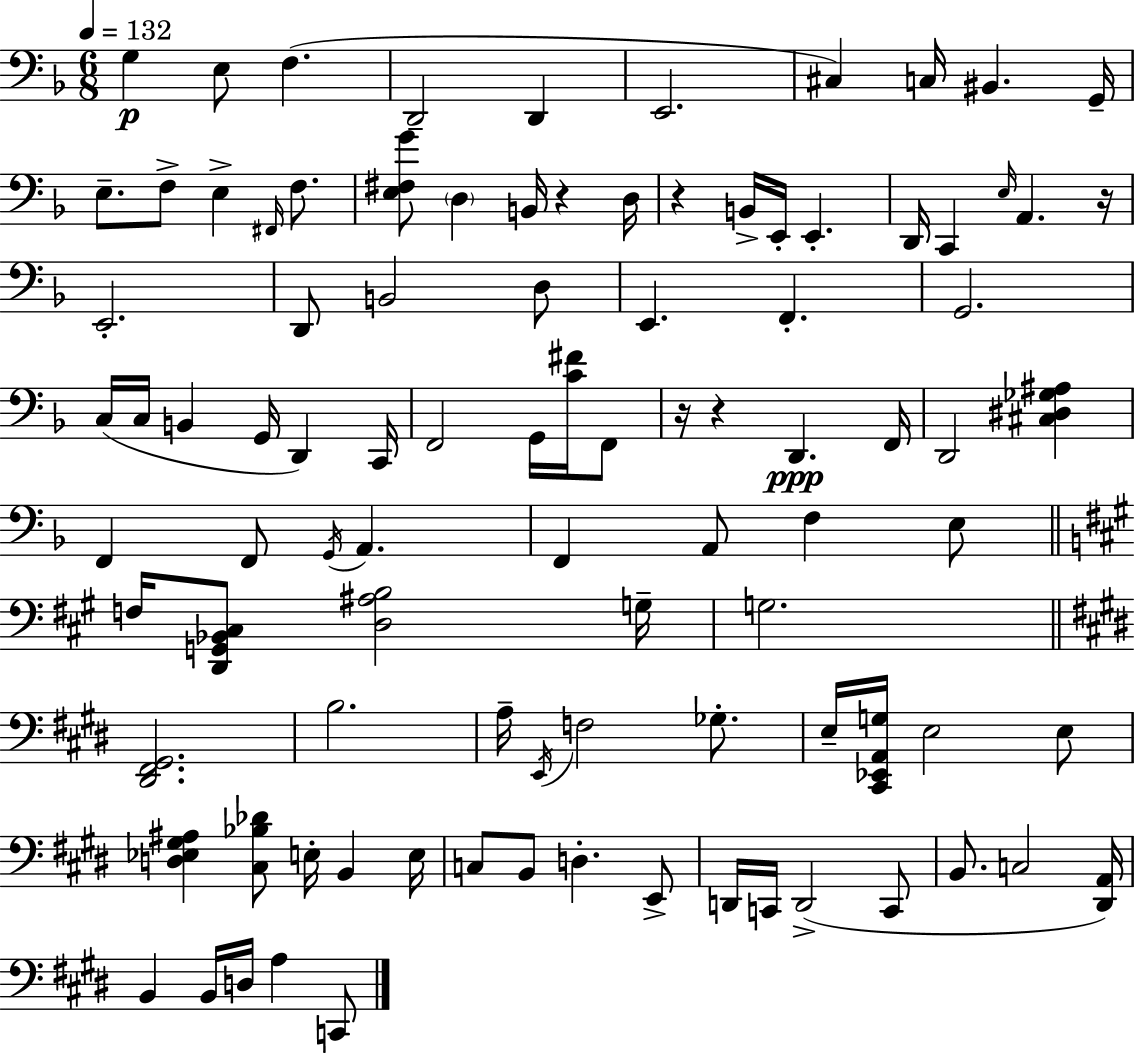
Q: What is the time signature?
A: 6/8